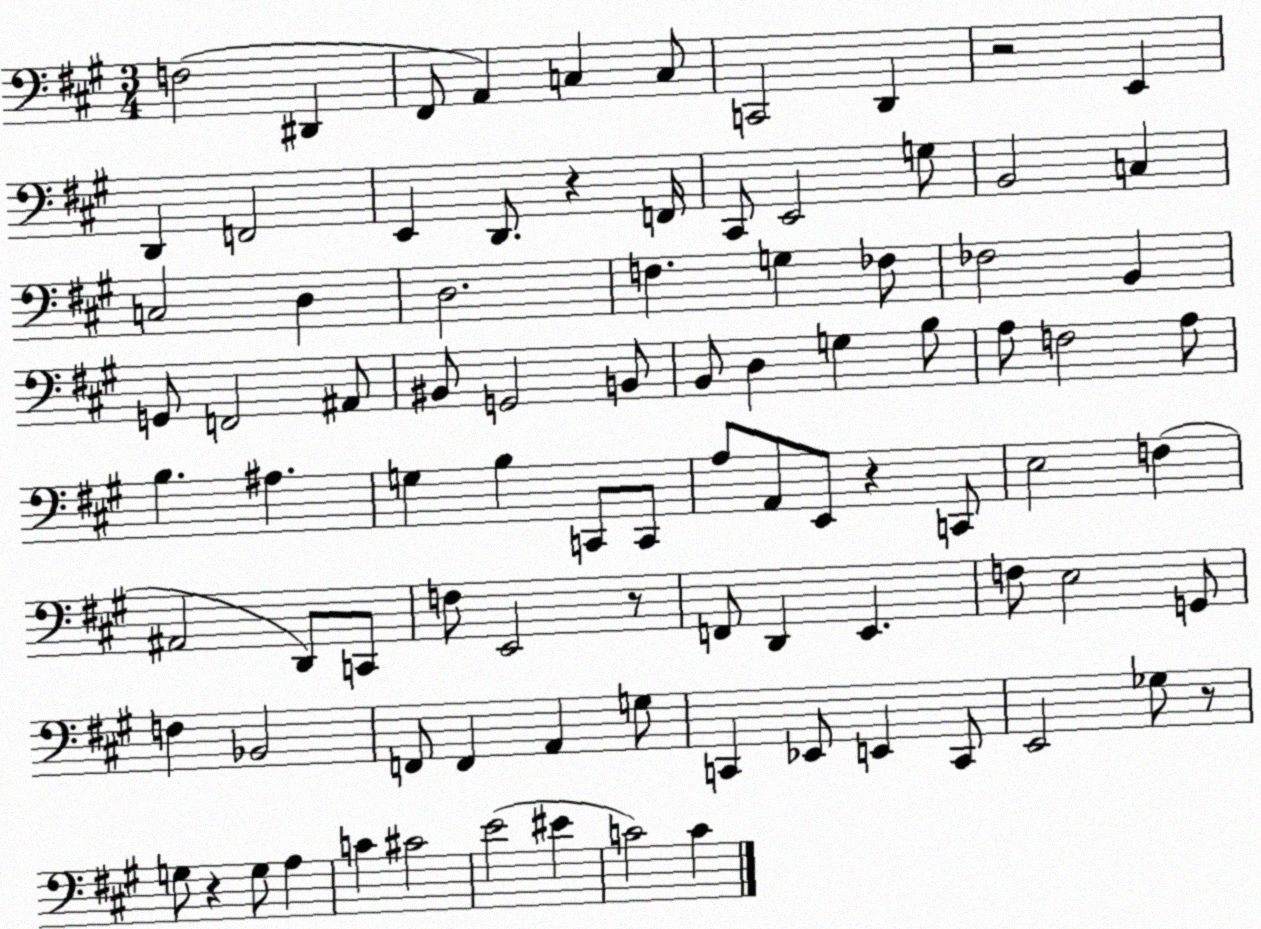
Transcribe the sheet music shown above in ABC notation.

X:1
T:
M:3/4
L:1/8
K:A clef=bass
(=F,4 ^D,,2 | F,, A,,2) =C,2 =C, | =C,,4 D,,2 | z4 E,,2 |
D,,2 =F,,4 | E,,2 D,,3/2 z2 =F,,/2 | C,, E,,4 =G, | B,,4 =C,2 |
=C,4 D,2 | D,6 | =F,3 =G,2 _F, | _F,4 B,,2 |
=G,, =F,,4 ^A,, | ^B,, =G,,4 =B,, | B,, D,2 =G,2 B, | A, =F,4 A, |
B,3 ^A,3 | =G,2 B,2 =C,, =C,, | A, A,, E,, z2 =C,, | E,4 (=F,2 |
^A,,4 D,,) =C,, | =F, E,,4 z | =F,, D,,2 E,,3 | =F, E,4 =G,, |
=F,2 _B,,4 | =F,, =F,,2 A,,2 =G, | =C,,2 _E,, =E,,2 =C,, | E,,4 _G, z |
=G, z2 =G, A,2 | =C2 ^C4 | (E4 ^E2 | =C4) =C2 |]